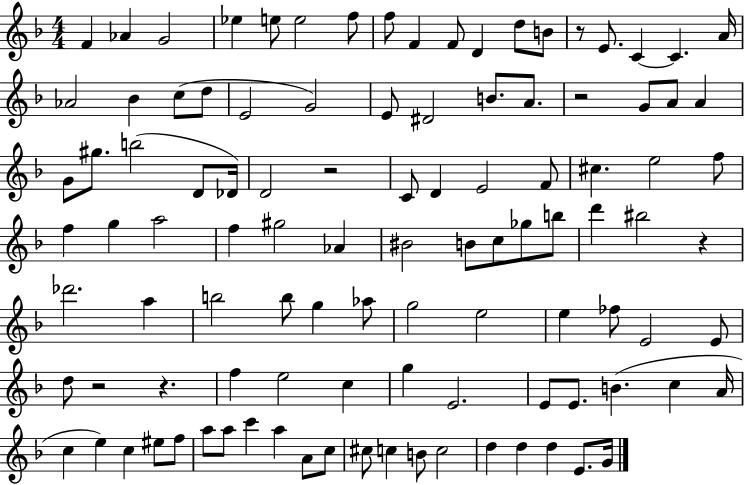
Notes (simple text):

F4/q Ab4/q G4/h Eb5/q E5/e E5/h F5/e F5/e F4/q F4/e D4/q D5/e B4/e R/e E4/e. C4/q C4/q. A4/s Ab4/h Bb4/q C5/e D5/e E4/h G4/h E4/e D#4/h B4/e. A4/e. R/h G4/e A4/e A4/q G4/e G#5/e. B5/h D4/e Db4/s D4/h R/h C4/e D4/q E4/h F4/e C#5/q. E5/h F5/e F5/q G5/q A5/h F5/q G#5/h Ab4/q B#4/h B4/e C5/e Gb5/e B5/e D6/q B#5/h R/q Db6/h. A5/q B5/h B5/e G5/q Ab5/e G5/h E5/h E5/q Fb5/e E4/h E4/e D5/e R/h R/q. F5/q E5/h C5/q G5/q E4/h. E4/e E4/e. B4/q. C5/q A4/s C5/q E5/q C5/q E#5/e F5/e A5/e A5/e C6/q A5/q A4/e C5/e C#5/e C5/q B4/e C5/h D5/q D5/q D5/q E4/e. G4/s